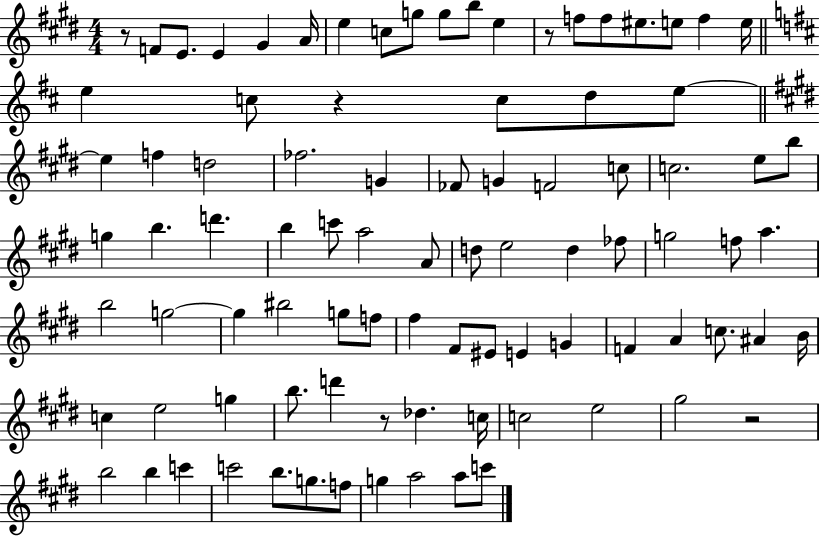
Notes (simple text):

R/e F4/e E4/e. E4/q G#4/q A4/s E5/q C5/e G5/e G5/e B5/e E5/q R/e F5/e F5/e E#5/e. E5/e F5/q E5/s E5/q C5/e R/q C5/e D5/e E5/e E5/q F5/q D5/h Fb5/h. G4/q Fb4/e G4/q F4/h C5/e C5/h. E5/e B5/e G5/q B5/q. D6/q. B5/q C6/e A5/h A4/e D5/e E5/h D5/q Fb5/e G5/h F5/e A5/q. B5/h G5/h G5/q B#5/h G5/e F5/e F#5/q F#4/e E#4/e E4/q G4/q F4/q A4/q C5/e. A#4/q B4/s C5/q E5/h G5/q B5/e. D6/q R/e Db5/q. C5/s C5/h E5/h G#5/h R/h B5/h B5/q C6/q C6/h B5/e. G5/e. F5/e G5/q A5/h A5/e C6/e